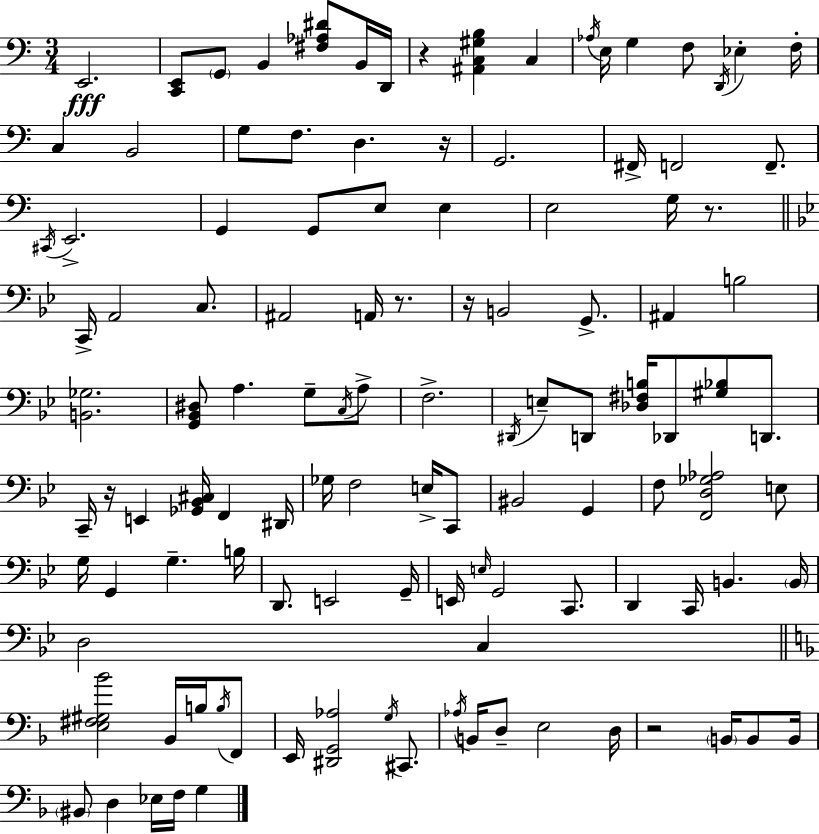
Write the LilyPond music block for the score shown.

{
  \clef bass
  \numericTimeSignature
  \time 3/4
  \key a \minor
  e,2.\fff | <c, e,>8 \parenthesize g,8 b,4 <fis aes dis'>8 b,16 d,16 | r4 <ais, c gis b>4 c4 | \acciaccatura { aes16 } e16 g4 f8 \acciaccatura { d,16 } ees4-. f16-. | \break c4 b,2 | g8 f8. d4. r16 | g,2. | fis,16-> f,2 f,8.-- | \break \acciaccatura { cis,16 } e,2.-> | g,4 g,8 e8 e4 | e2 g16 r8. | \bar "||" \break \key bes \major c,16-> a,2 c8. | ais,2 a,16 r8. | r16 b,2 g,8.-> | ais,4 b2 | \break <b, ges>2. | <g, bes, dis>8 a4. g8-- \acciaccatura { c16 } a8-> | f2.-> | \acciaccatura { dis,16 } e8-- d,8 <des fis b>16 des,8 <gis bes>8 d,8. | \break c,16-- r16 e,4 <ges, bes, cis>16 f,4 dis,16 | ges16 f2 e16-> c,8 | bis,2 g,4 | f8 <f, d ges aes>2 e8 | \break g16 g,4 g4.-- b16 | d,8. e,2 g,16-- | e,16 \grace { e16 } g,2 c,8. | d,4 c,16 b,4. \parenthesize b,16 | \break d2 c4 | \bar "||" \break \key f \major <e fis gis bes'>2 bes,16 b16 \acciaccatura { b16 } f,8 | e,16 <dis, g, aes>2 \acciaccatura { g16 } cis,8. | \acciaccatura { aes16 } b,16 d8-- e2 d16 | r2 \parenthesize b,16 b,8 b,16 | \break \parenthesize bis,8 d4 ees16 f16 g4 | \bar "|."
}